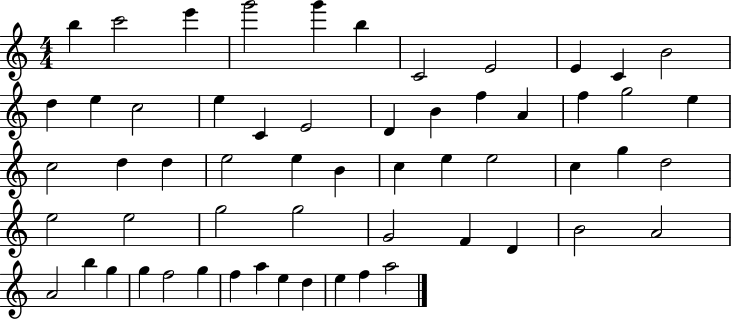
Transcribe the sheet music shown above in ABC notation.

X:1
T:
M:4/4
L:1/8
K:C
b2 c'4 e'2 | g'4 g'2 b2 | C4 E4 | E2 C2 B4 |
d2 e2 c4 | e2 C2 E4 | D2 B2 f2 A2 | f2 g4 e2 |
c4 d2 d2 | e4 e2 B2 | c2 e2 e4 | c2 g2 d4 |
e4 e4 | g4 g4 | G4 F2 D2 | B4 A4 |
A4 b2 g2 | g2 f4 g2 | f2 a2 e2 d2 | e2 f2 a4 |]